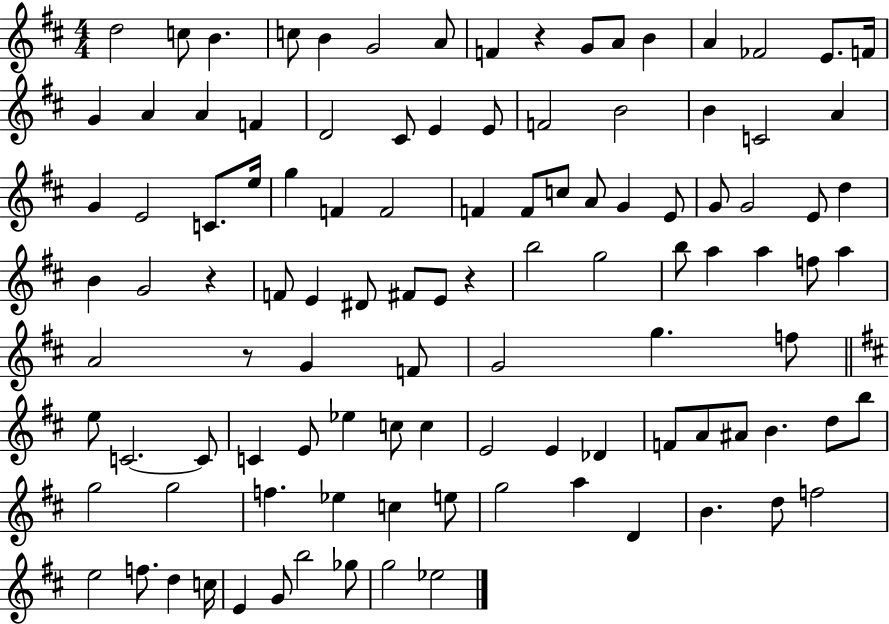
D5/h C5/e B4/q. C5/e B4/q G4/h A4/e F4/q R/q G4/e A4/e B4/q A4/q Fb4/h E4/e. F4/s G4/q A4/q A4/q F4/q D4/h C#4/e E4/q E4/e F4/h B4/h B4/q C4/h A4/q G4/q E4/h C4/e. E5/s G5/q F4/q F4/h F4/q F4/e C5/e A4/e G4/q E4/e G4/e G4/h E4/e D5/q B4/q G4/h R/q F4/e E4/q D#4/e F#4/e E4/e R/q B5/h G5/h B5/e A5/q A5/q F5/e A5/q A4/h R/e G4/q F4/e G4/h G5/q. F5/e E5/e C4/h. C4/e C4/q E4/e Eb5/q C5/e C5/q E4/h E4/q Db4/q F4/e A4/e A#4/e B4/q. D5/e B5/e G5/h G5/h F5/q. Eb5/q C5/q E5/e G5/h A5/q D4/q B4/q. D5/e F5/h E5/h F5/e. D5/q C5/s E4/q G4/e B5/h Gb5/e G5/h Eb5/h